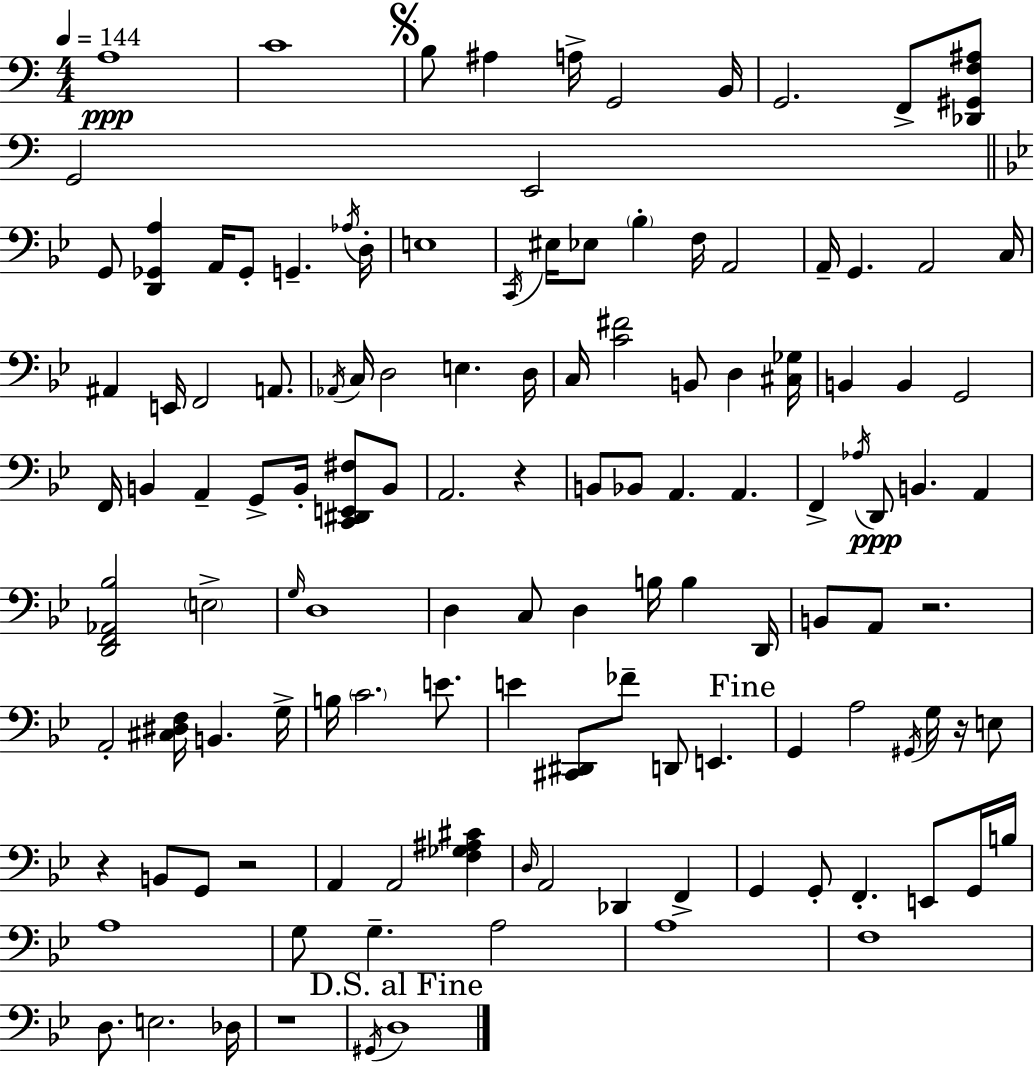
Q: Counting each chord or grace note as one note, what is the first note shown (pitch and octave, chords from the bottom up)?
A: A3